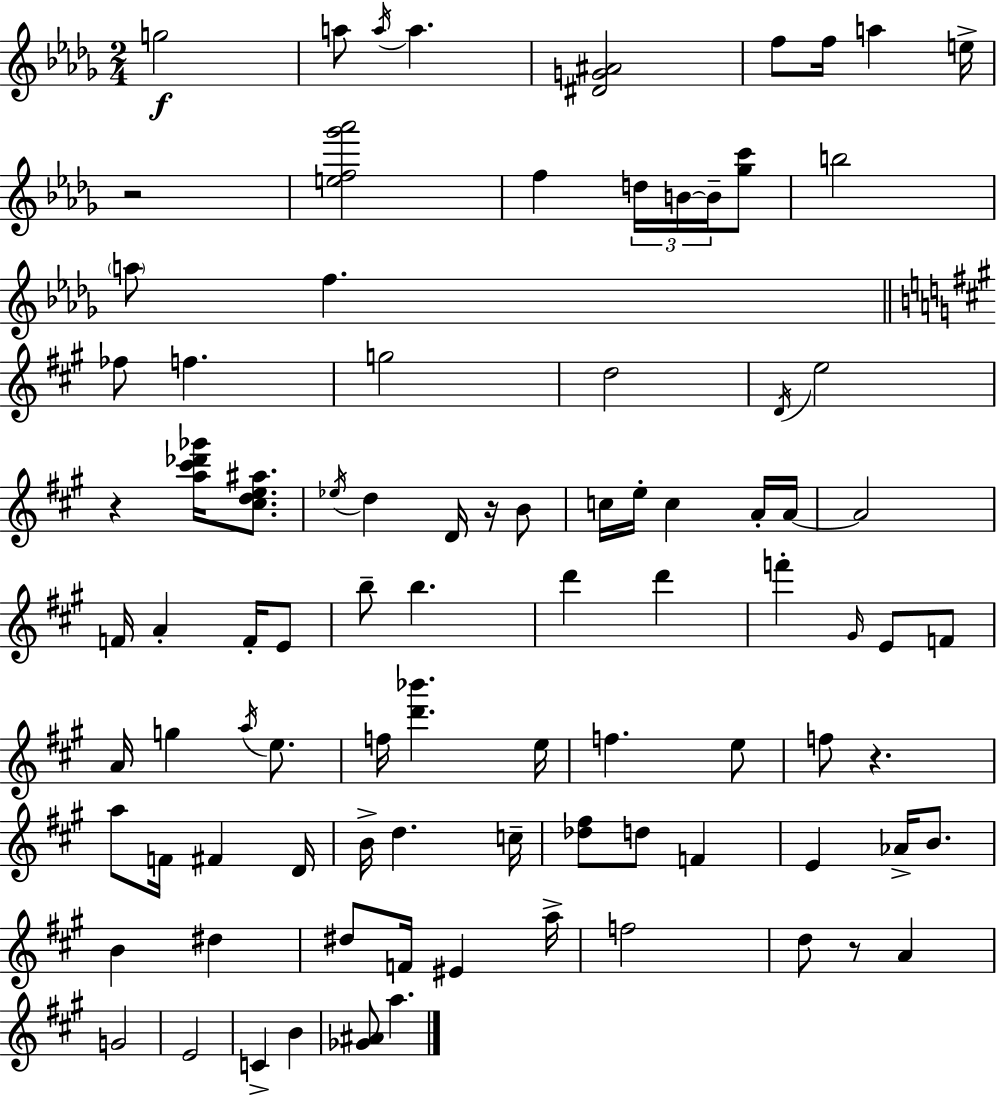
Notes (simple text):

G5/h A5/e {A5/s} A5/q. [D#4,G4,A#4]/h F5/e F5/s A5/q E5/s R/h [E5,F5,Gb6,Ab6]/h F5/q 3(D5/s B4/s B4/s) [Gb5,C6]/e B5/h A5/e F5/q. Fb5/e F5/q. G5/h D5/h {D4/s} E5/h R/q [A5,C#6,Db6,Gb6]/s [C#5,D5,E5,A#5]/e. {Eb5/s} D5/q D4/s R/s B4/e C5/s E5/s C5/q A4/s A4/s A4/h F4/s A4/q F4/s E4/e B5/e B5/q. D6/q D6/q F6/q {G#4/s} E4/e F4/e A4/s G5/q {A5/s} E5/e. F5/s [D6,Bb6]/q. E5/s F5/q. E5/e F5/e R/q. A5/e F4/s F#4/q D4/s B4/s D5/q. C5/s [Db5,F#5]/e D5/e F4/q E4/q Ab4/s B4/e. B4/q D#5/q D#5/e F4/s E#4/q A5/s F5/h D5/e R/e A4/q G4/h E4/h C4/q B4/q [Gb4,A#4]/e A5/q.